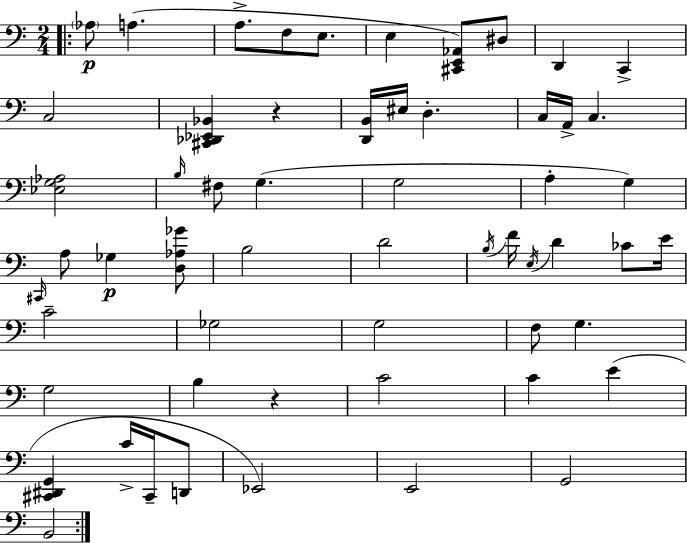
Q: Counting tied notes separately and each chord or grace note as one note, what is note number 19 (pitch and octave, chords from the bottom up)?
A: [Eb3,G3,Ab3]